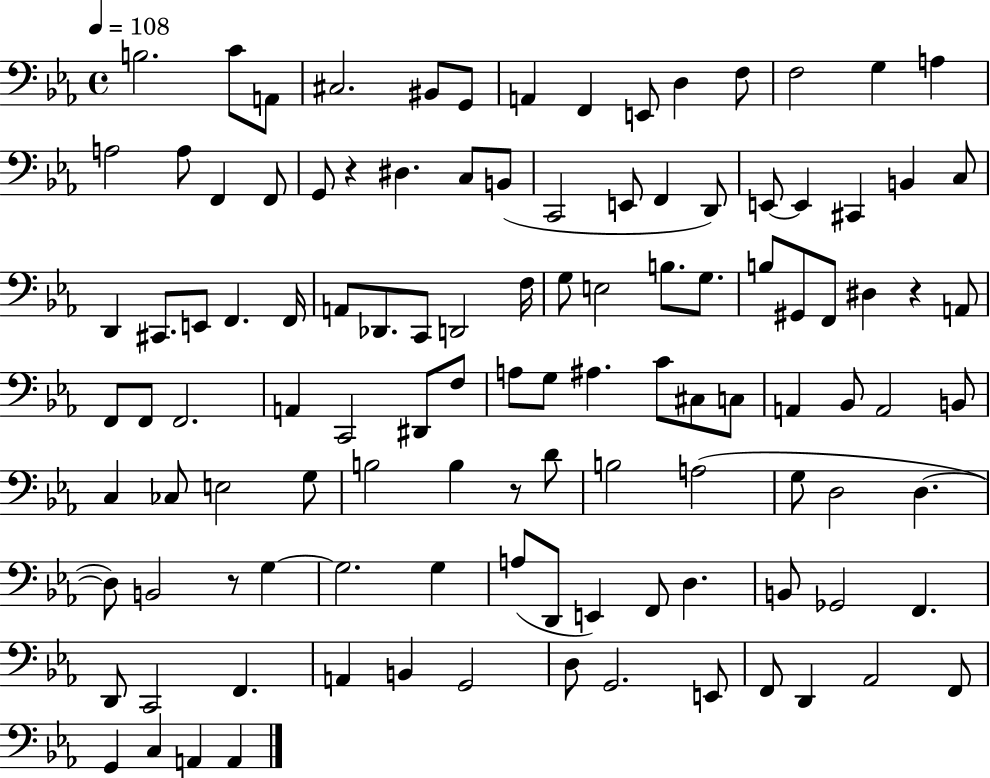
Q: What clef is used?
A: bass